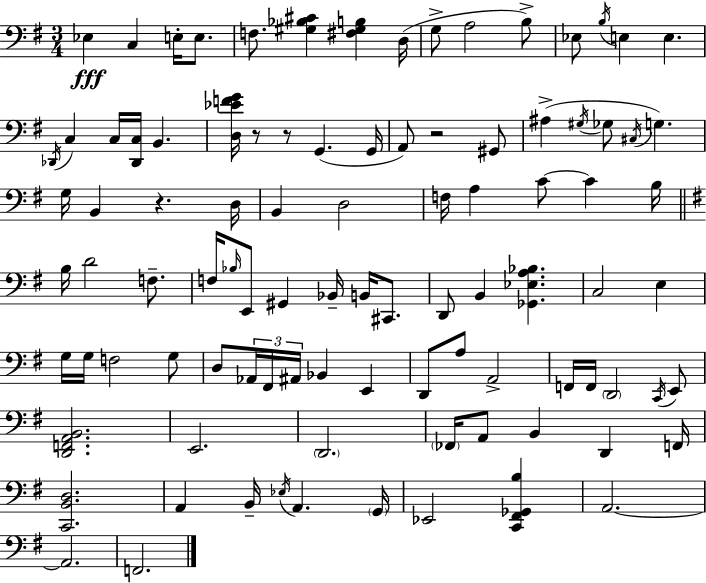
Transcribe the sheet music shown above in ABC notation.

X:1
T:
M:3/4
L:1/8
K:G clef=bass
!fff!_E,2 C,2 .=E,/2 =E,3/2 | =F,3/2 [^G,_B,^C]2 [^F,^G,=B,]2 (D,/2 | !accent!G, A,4 !accent!B,) | _E, {/B,/2} =E,2 =E,3 |
{/_D,,/2} C,2 C,/2 [_D,,C,]/2 B,,3 | [D,_E=FG]/2 z z (G,,3 G,,/2 | A,,) z4 ^G,, | (!accent!^A,2 {/^G,/2} _G, {/^C,/2} =G,3) |
G,/2 B,,2 z3 D,/2 | B,,2 D,4 | =F,/2 A,2 C- C2 B,/2 ||
K:G clef=bass
B,/2 D4 !tenuto!=F,3/2 | =F,/2 {_B,/2} E,, ^G,,2 !tenuto!_B,,/2 =B,,/2 ^C,,3/2 | D,, B,,2 [_G,,_E,A,_B,]3 | C,4 E,2 |
G,/2 G,/2 =F,4 G, | D, (3_A,,/2 F,,/2 ^A,,/2 _B,,2 E,,2 | D,, A, !accent!A,,4 | =F,,/2 =F,,/2 D,,4 {/C,,/2} E,, |
[D,,=F,,A,,B,,]6 | E,,6 | D,,6 | _F,,/2 A,, B,,2 D,,2 =F,,/2 |
[C,,B,,D,]6 | A,,2 !tenuto!B,,/2 {/_E,/2} A,,3 G,,/2 | _E,,4 [C,,F,,_G,,B,]2 | A,,6- |
A,,6 | =F,,6 |]